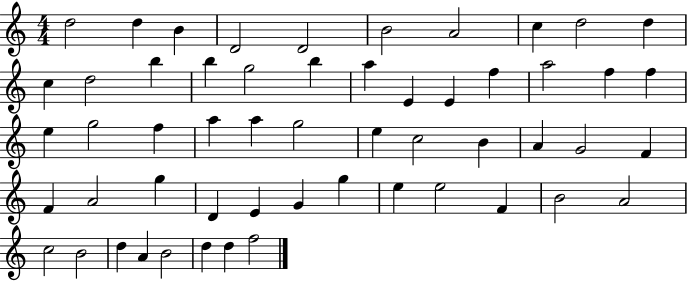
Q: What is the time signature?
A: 4/4